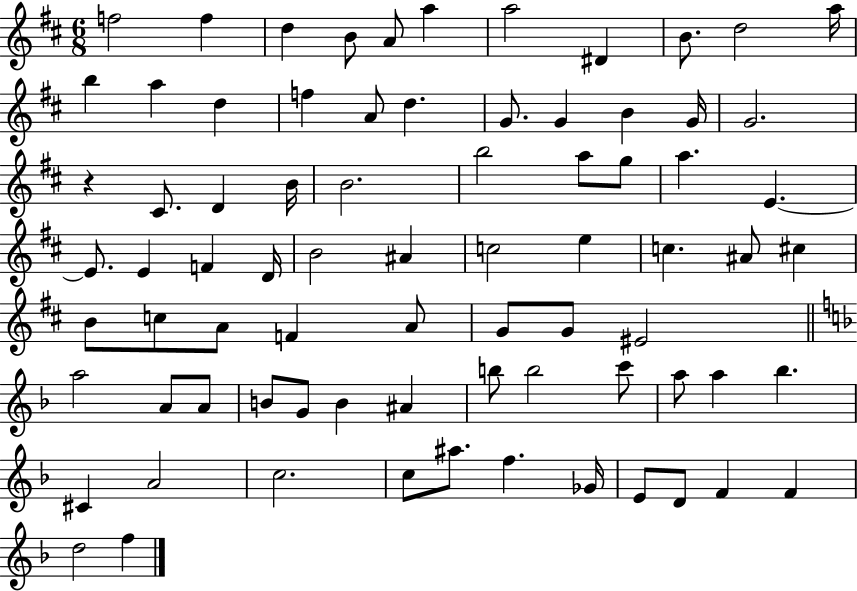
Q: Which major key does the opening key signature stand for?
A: D major